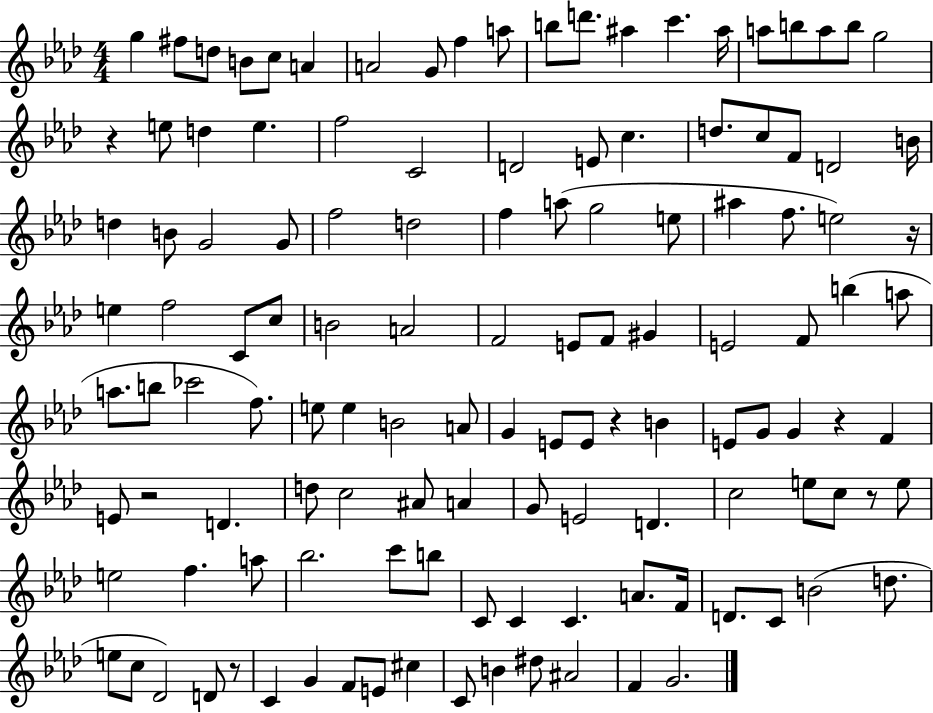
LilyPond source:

{
  \clef treble
  \numericTimeSignature
  \time 4/4
  \key aes \major
  g''4 fis''8 d''8 b'8 c''8 a'4 | a'2 g'8 f''4 a''8 | b''8 d'''8. ais''4 c'''4. ais''16 | a''8 b''8 a''8 b''8 g''2 | \break r4 e''8 d''4 e''4. | f''2 c'2 | d'2 e'8 c''4. | d''8. c''8 f'8 d'2 b'16 | \break d''4 b'8 g'2 g'8 | f''2 d''2 | f''4 a''8( g''2 e''8 | ais''4 f''8. e''2) r16 | \break e''4 f''2 c'8 c''8 | b'2 a'2 | f'2 e'8 f'8 gis'4 | e'2 f'8 b''4( a''8 | \break a''8. b''8 ces'''2 f''8.) | e''8 e''4 b'2 a'8 | g'4 e'8 e'8 r4 b'4 | e'8 g'8 g'4 r4 f'4 | \break e'8 r2 d'4. | d''8 c''2 ais'8 a'4 | g'8 e'2 d'4. | c''2 e''8 c''8 r8 e''8 | \break e''2 f''4. a''8 | bes''2. c'''8 b''8 | c'8 c'4 c'4. a'8. f'16 | d'8. c'8 b'2( d''8. | \break e''8 c''8 des'2) d'8 r8 | c'4 g'4 f'8 e'8 cis''4 | c'8 b'4 dis''8 ais'2 | f'4 g'2. | \break \bar "|."
}